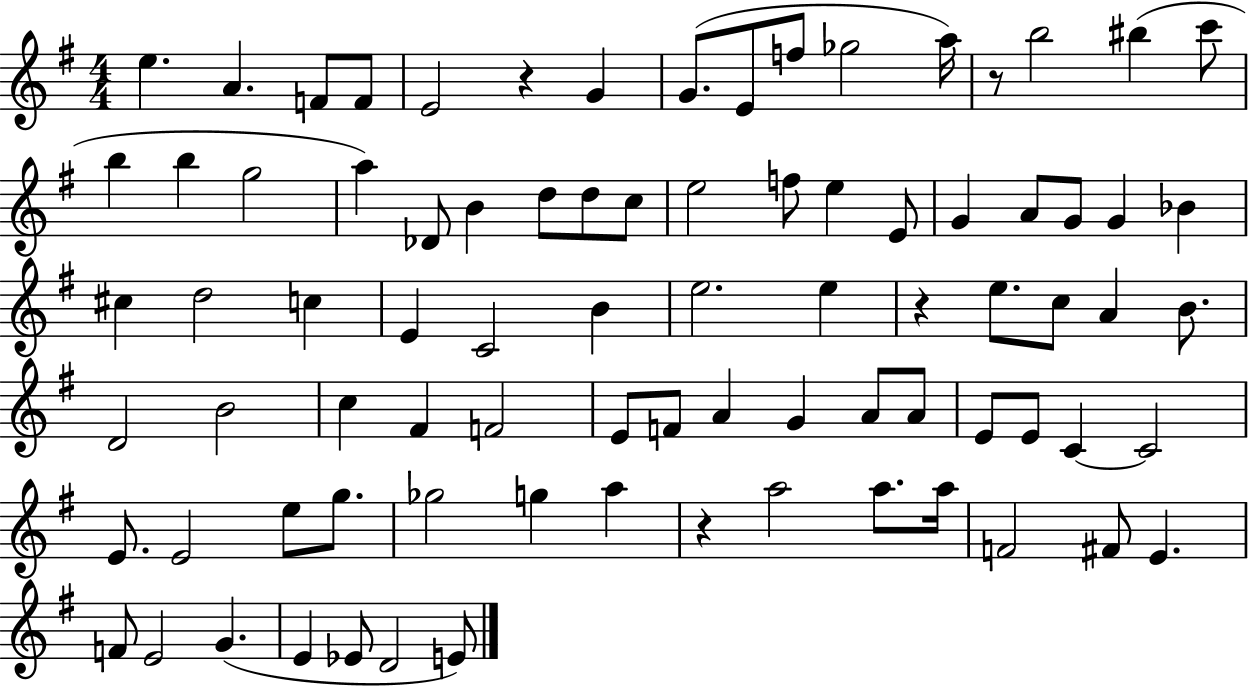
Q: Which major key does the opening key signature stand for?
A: G major